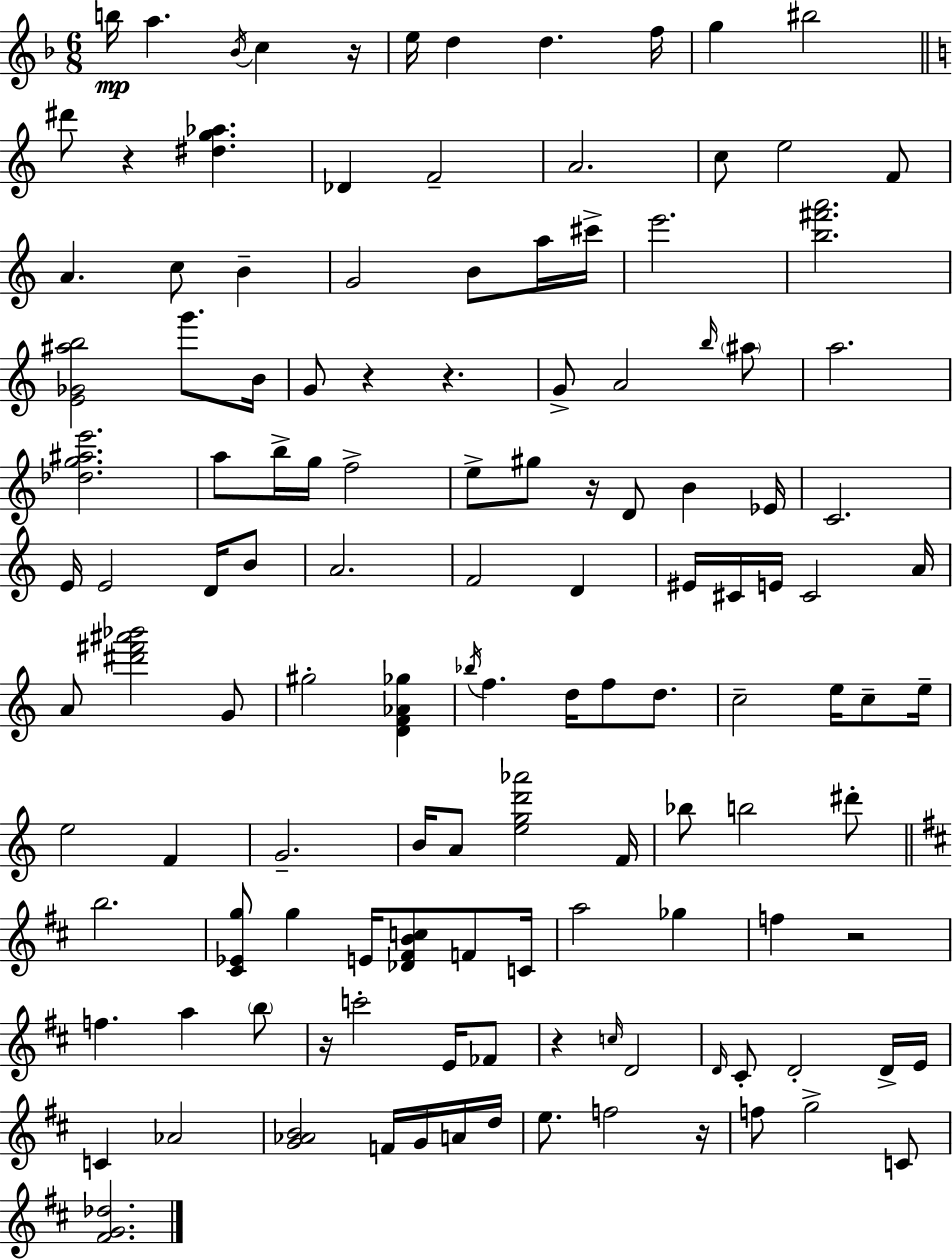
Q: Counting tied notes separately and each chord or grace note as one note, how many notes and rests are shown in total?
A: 128